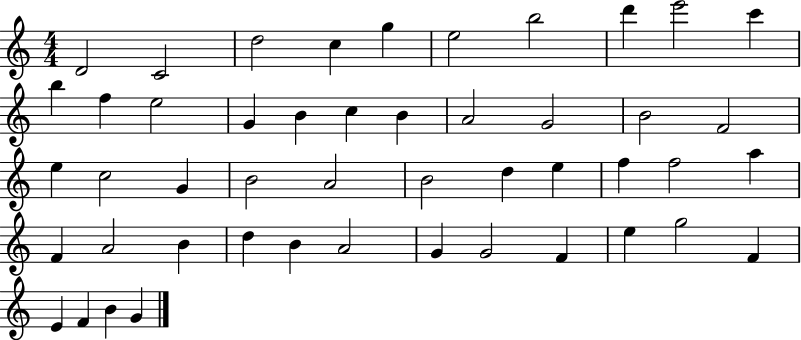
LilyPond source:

{
  \clef treble
  \numericTimeSignature
  \time 4/4
  \key c \major
  d'2 c'2 | d''2 c''4 g''4 | e''2 b''2 | d'''4 e'''2 c'''4 | \break b''4 f''4 e''2 | g'4 b'4 c''4 b'4 | a'2 g'2 | b'2 f'2 | \break e''4 c''2 g'4 | b'2 a'2 | b'2 d''4 e''4 | f''4 f''2 a''4 | \break f'4 a'2 b'4 | d''4 b'4 a'2 | g'4 g'2 f'4 | e''4 g''2 f'4 | \break e'4 f'4 b'4 g'4 | \bar "|."
}